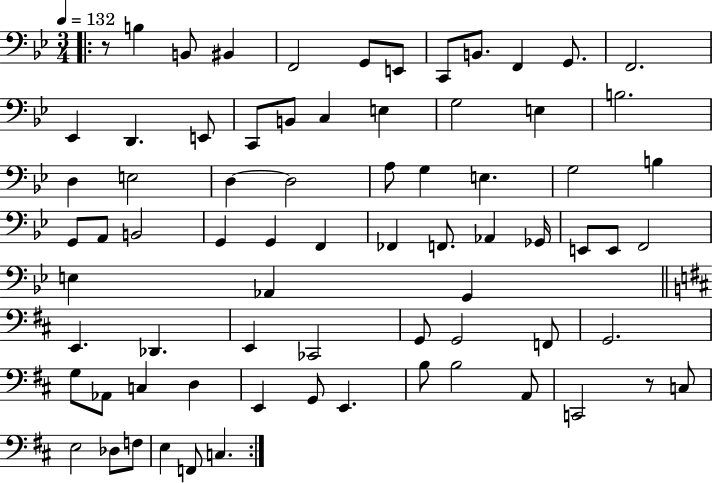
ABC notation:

X:1
T:
M:3/4
L:1/8
Q:1/4=132
K:Bb clef=bass
|: z =B,2 =B,, ^B,,2 | F,,4 G,, =E,, | C,, =B,,3/2 F,,2 G,,3/2 | F,,6 |
E,,2 D,,3 =E,, | C,, =B,, C,2 =E,2 | G,4 =E,2 | =B,6 |
D,2 =E,4 | D,2- D,4 | A, G,2 =E,3 | G,4 =B,2 |
G,, A,, =B,,4 | G,,2 G,,2 F,,2 | _F,,2 =F,,3/2 _A,,2 _G,,/2 | =E,, =E,, F,,4 |
=E,2 _A,,2 G,,2 ||
K:D clef=bass
E,,3 _D,,3 | E,,2 _C,,4 | G,, G,,4 =F,, | G,,6 |
G, _A,, =C,2 D,2 | E,,2 G,, E,,3 | B, B,4 A,, | =C,,4 z =C, |
E,4 _D, =F, | E,2 =F,, =C,3 :|